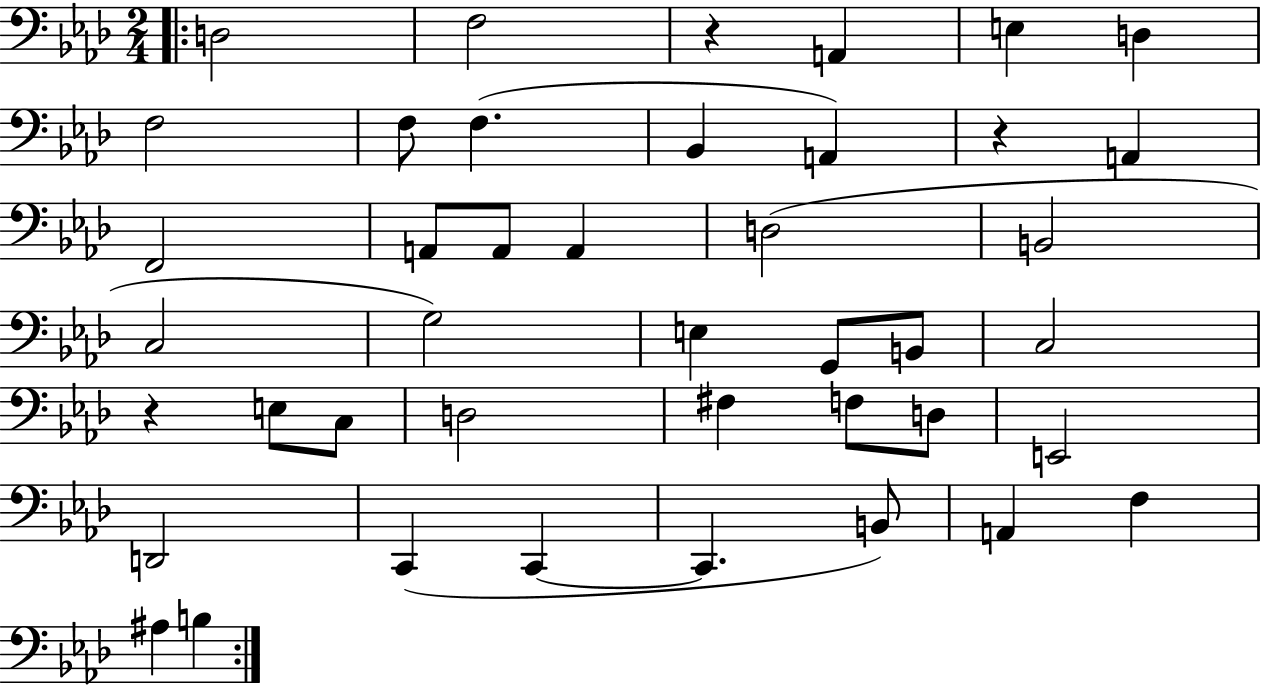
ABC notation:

X:1
T:
M:2/4
L:1/8
K:Ab clef=bass
|: =D,4 | F,4 | z2 =A,,2 | =E,2 =D,2 |
F,4 | F, (F,3 | B,,2 =A,,2) | z2 =A,,2 |
F,,4 | =A,, =A,, =A,,2 | (=D,4 | =B,,4 |
C,4 | G,4) | =E,2 G,, =B,, | C,4 |
z2 =E, C, | =D,4 | ^F,2 =F, =D, | =E,,4 |
=D,,4 | (C,,2 C,,2- | C,,3 =B,,) | =A,,2 F,2 |
^A,2 =B,2 :|